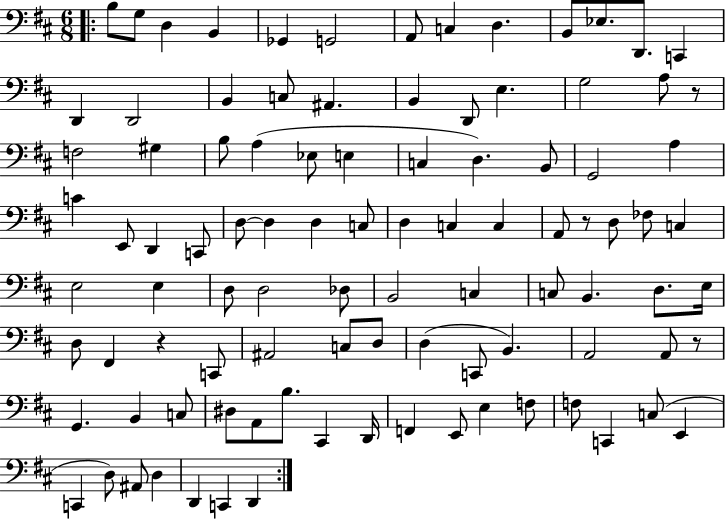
{
  \clef bass
  \numericTimeSignature
  \time 6/8
  \key d \major
  \repeat volta 2 { \bar ".|:" b8 g8 d4 b,4 | ges,4 g,2 | a,8 c4 d4. | b,8 ees8. d,8. c,4 | \break d,4 d,2 | b,4 c8 ais,4. | b,4 d,8 e4. | g2 a8 r8 | \break f2 gis4 | b8 a4( ees8 e4 | c4 d4.) b,8 | g,2 a4 | \break c'4 e,8 d,4 c,8 | d8~ d4 d4 c8 | d4 c4 c4 | a,8 r8 d8 fes8 c4 | \break e2 e4 | d8 d2 des8 | b,2 c4 | c8 b,4. d8. e16 | \break d8 fis,4 r4 c,8 | ais,2 c8 d8 | d4( c,8 b,4.) | a,2 a,8 r8 | \break g,4. b,4 c8 | dis8 a,8 b8. cis,4 d,16 | f,4 e,8 e4 f8 | f8 c,4 c8( e,4 | \break c,4 d8) ais,8 d4 | d,4 c,4 d,4 | }
}